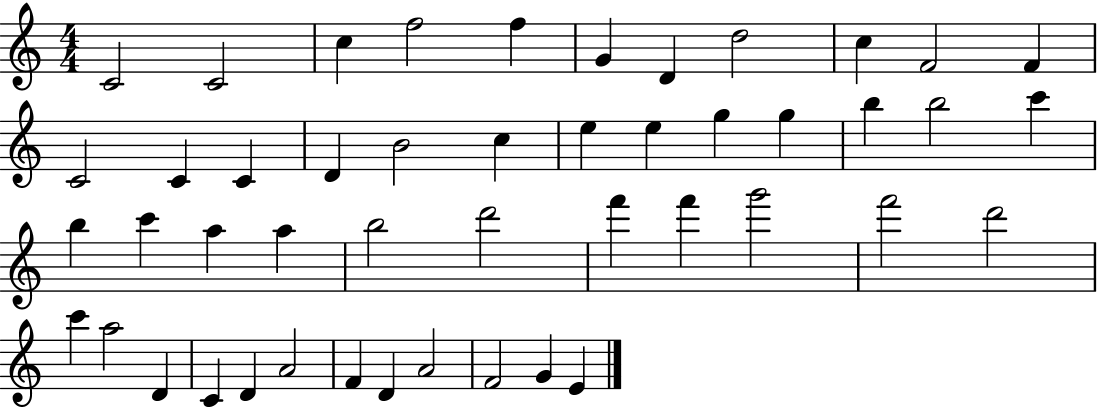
X:1
T:
M:4/4
L:1/8
K:C
C4 C4 | c2 f4 f2 | G2 D2 d4 | c2 F4 F2 |
C4 C2 C2 | D2 B4 c2 | e2 e2 g2 g2 | b2 b4 c'2 |
b2 c'2 a2 a2 | b4 d'4 | f'2 f'2 g'4 | f'4 d'4 |
c'2 a4 D2 | C2 D2 A4 | F2 D2 A4 | F4 G2 E2 |]